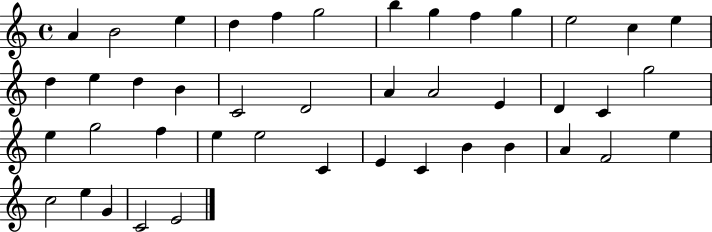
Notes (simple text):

A4/q B4/h E5/q D5/q F5/q G5/h B5/q G5/q F5/q G5/q E5/h C5/q E5/q D5/q E5/q D5/q B4/q C4/h D4/h A4/q A4/h E4/q D4/q C4/q G5/h E5/q G5/h F5/q E5/q E5/h C4/q E4/q C4/q B4/q B4/q A4/q F4/h E5/q C5/h E5/q G4/q C4/h E4/h